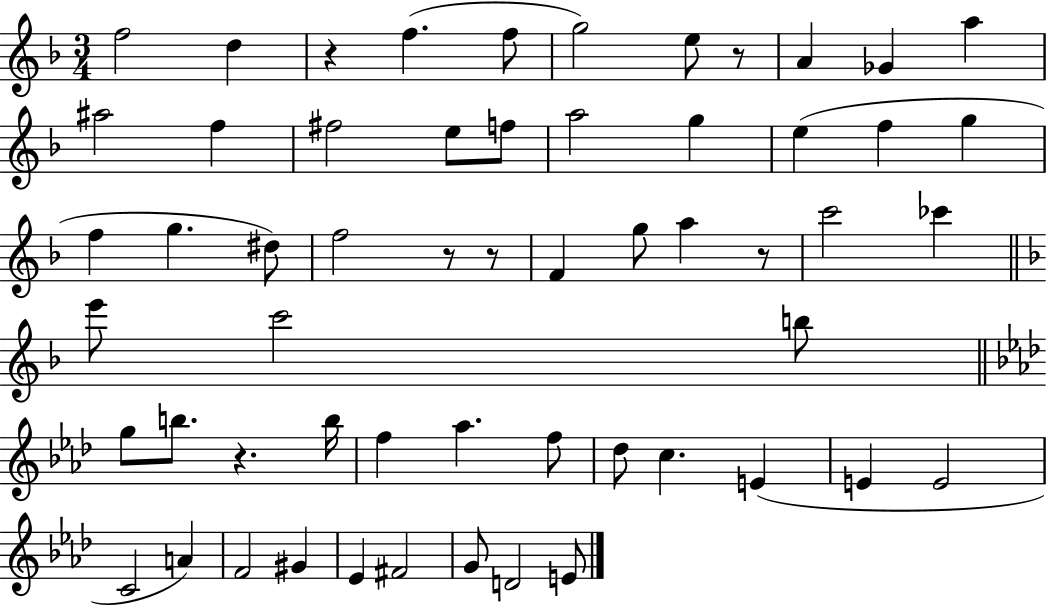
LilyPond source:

{
  \clef treble
  \numericTimeSignature
  \time 3/4
  \key f \major
  f''2 d''4 | r4 f''4.( f''8 | g''2) e''8 r8 | a'4 ges'4 a''4 | \break ais''2 f''4 | fis''2 e''8 f''8 | a''2 g''4 | e''4( f''4 g''4 | \break f''4 g''4. dis''8) | f''2 r8 r8 | f'4 g''8 a''4 r8 | c'''2 ces'''4 | \break \bar "||" \break \key f \major e'''8 c'''2 b''8 | \bar "||" \break \key f \minor g''8 b''8. r4. b''16 | f''4 aes''4. f''8 | des''8 c''4. e'4( | e'4 e'2 | \break c'2 a'4) | f'2 gis'4 | ees'4 fis'2 | g'8 d'2 e'8 | \break \bar "|."
}